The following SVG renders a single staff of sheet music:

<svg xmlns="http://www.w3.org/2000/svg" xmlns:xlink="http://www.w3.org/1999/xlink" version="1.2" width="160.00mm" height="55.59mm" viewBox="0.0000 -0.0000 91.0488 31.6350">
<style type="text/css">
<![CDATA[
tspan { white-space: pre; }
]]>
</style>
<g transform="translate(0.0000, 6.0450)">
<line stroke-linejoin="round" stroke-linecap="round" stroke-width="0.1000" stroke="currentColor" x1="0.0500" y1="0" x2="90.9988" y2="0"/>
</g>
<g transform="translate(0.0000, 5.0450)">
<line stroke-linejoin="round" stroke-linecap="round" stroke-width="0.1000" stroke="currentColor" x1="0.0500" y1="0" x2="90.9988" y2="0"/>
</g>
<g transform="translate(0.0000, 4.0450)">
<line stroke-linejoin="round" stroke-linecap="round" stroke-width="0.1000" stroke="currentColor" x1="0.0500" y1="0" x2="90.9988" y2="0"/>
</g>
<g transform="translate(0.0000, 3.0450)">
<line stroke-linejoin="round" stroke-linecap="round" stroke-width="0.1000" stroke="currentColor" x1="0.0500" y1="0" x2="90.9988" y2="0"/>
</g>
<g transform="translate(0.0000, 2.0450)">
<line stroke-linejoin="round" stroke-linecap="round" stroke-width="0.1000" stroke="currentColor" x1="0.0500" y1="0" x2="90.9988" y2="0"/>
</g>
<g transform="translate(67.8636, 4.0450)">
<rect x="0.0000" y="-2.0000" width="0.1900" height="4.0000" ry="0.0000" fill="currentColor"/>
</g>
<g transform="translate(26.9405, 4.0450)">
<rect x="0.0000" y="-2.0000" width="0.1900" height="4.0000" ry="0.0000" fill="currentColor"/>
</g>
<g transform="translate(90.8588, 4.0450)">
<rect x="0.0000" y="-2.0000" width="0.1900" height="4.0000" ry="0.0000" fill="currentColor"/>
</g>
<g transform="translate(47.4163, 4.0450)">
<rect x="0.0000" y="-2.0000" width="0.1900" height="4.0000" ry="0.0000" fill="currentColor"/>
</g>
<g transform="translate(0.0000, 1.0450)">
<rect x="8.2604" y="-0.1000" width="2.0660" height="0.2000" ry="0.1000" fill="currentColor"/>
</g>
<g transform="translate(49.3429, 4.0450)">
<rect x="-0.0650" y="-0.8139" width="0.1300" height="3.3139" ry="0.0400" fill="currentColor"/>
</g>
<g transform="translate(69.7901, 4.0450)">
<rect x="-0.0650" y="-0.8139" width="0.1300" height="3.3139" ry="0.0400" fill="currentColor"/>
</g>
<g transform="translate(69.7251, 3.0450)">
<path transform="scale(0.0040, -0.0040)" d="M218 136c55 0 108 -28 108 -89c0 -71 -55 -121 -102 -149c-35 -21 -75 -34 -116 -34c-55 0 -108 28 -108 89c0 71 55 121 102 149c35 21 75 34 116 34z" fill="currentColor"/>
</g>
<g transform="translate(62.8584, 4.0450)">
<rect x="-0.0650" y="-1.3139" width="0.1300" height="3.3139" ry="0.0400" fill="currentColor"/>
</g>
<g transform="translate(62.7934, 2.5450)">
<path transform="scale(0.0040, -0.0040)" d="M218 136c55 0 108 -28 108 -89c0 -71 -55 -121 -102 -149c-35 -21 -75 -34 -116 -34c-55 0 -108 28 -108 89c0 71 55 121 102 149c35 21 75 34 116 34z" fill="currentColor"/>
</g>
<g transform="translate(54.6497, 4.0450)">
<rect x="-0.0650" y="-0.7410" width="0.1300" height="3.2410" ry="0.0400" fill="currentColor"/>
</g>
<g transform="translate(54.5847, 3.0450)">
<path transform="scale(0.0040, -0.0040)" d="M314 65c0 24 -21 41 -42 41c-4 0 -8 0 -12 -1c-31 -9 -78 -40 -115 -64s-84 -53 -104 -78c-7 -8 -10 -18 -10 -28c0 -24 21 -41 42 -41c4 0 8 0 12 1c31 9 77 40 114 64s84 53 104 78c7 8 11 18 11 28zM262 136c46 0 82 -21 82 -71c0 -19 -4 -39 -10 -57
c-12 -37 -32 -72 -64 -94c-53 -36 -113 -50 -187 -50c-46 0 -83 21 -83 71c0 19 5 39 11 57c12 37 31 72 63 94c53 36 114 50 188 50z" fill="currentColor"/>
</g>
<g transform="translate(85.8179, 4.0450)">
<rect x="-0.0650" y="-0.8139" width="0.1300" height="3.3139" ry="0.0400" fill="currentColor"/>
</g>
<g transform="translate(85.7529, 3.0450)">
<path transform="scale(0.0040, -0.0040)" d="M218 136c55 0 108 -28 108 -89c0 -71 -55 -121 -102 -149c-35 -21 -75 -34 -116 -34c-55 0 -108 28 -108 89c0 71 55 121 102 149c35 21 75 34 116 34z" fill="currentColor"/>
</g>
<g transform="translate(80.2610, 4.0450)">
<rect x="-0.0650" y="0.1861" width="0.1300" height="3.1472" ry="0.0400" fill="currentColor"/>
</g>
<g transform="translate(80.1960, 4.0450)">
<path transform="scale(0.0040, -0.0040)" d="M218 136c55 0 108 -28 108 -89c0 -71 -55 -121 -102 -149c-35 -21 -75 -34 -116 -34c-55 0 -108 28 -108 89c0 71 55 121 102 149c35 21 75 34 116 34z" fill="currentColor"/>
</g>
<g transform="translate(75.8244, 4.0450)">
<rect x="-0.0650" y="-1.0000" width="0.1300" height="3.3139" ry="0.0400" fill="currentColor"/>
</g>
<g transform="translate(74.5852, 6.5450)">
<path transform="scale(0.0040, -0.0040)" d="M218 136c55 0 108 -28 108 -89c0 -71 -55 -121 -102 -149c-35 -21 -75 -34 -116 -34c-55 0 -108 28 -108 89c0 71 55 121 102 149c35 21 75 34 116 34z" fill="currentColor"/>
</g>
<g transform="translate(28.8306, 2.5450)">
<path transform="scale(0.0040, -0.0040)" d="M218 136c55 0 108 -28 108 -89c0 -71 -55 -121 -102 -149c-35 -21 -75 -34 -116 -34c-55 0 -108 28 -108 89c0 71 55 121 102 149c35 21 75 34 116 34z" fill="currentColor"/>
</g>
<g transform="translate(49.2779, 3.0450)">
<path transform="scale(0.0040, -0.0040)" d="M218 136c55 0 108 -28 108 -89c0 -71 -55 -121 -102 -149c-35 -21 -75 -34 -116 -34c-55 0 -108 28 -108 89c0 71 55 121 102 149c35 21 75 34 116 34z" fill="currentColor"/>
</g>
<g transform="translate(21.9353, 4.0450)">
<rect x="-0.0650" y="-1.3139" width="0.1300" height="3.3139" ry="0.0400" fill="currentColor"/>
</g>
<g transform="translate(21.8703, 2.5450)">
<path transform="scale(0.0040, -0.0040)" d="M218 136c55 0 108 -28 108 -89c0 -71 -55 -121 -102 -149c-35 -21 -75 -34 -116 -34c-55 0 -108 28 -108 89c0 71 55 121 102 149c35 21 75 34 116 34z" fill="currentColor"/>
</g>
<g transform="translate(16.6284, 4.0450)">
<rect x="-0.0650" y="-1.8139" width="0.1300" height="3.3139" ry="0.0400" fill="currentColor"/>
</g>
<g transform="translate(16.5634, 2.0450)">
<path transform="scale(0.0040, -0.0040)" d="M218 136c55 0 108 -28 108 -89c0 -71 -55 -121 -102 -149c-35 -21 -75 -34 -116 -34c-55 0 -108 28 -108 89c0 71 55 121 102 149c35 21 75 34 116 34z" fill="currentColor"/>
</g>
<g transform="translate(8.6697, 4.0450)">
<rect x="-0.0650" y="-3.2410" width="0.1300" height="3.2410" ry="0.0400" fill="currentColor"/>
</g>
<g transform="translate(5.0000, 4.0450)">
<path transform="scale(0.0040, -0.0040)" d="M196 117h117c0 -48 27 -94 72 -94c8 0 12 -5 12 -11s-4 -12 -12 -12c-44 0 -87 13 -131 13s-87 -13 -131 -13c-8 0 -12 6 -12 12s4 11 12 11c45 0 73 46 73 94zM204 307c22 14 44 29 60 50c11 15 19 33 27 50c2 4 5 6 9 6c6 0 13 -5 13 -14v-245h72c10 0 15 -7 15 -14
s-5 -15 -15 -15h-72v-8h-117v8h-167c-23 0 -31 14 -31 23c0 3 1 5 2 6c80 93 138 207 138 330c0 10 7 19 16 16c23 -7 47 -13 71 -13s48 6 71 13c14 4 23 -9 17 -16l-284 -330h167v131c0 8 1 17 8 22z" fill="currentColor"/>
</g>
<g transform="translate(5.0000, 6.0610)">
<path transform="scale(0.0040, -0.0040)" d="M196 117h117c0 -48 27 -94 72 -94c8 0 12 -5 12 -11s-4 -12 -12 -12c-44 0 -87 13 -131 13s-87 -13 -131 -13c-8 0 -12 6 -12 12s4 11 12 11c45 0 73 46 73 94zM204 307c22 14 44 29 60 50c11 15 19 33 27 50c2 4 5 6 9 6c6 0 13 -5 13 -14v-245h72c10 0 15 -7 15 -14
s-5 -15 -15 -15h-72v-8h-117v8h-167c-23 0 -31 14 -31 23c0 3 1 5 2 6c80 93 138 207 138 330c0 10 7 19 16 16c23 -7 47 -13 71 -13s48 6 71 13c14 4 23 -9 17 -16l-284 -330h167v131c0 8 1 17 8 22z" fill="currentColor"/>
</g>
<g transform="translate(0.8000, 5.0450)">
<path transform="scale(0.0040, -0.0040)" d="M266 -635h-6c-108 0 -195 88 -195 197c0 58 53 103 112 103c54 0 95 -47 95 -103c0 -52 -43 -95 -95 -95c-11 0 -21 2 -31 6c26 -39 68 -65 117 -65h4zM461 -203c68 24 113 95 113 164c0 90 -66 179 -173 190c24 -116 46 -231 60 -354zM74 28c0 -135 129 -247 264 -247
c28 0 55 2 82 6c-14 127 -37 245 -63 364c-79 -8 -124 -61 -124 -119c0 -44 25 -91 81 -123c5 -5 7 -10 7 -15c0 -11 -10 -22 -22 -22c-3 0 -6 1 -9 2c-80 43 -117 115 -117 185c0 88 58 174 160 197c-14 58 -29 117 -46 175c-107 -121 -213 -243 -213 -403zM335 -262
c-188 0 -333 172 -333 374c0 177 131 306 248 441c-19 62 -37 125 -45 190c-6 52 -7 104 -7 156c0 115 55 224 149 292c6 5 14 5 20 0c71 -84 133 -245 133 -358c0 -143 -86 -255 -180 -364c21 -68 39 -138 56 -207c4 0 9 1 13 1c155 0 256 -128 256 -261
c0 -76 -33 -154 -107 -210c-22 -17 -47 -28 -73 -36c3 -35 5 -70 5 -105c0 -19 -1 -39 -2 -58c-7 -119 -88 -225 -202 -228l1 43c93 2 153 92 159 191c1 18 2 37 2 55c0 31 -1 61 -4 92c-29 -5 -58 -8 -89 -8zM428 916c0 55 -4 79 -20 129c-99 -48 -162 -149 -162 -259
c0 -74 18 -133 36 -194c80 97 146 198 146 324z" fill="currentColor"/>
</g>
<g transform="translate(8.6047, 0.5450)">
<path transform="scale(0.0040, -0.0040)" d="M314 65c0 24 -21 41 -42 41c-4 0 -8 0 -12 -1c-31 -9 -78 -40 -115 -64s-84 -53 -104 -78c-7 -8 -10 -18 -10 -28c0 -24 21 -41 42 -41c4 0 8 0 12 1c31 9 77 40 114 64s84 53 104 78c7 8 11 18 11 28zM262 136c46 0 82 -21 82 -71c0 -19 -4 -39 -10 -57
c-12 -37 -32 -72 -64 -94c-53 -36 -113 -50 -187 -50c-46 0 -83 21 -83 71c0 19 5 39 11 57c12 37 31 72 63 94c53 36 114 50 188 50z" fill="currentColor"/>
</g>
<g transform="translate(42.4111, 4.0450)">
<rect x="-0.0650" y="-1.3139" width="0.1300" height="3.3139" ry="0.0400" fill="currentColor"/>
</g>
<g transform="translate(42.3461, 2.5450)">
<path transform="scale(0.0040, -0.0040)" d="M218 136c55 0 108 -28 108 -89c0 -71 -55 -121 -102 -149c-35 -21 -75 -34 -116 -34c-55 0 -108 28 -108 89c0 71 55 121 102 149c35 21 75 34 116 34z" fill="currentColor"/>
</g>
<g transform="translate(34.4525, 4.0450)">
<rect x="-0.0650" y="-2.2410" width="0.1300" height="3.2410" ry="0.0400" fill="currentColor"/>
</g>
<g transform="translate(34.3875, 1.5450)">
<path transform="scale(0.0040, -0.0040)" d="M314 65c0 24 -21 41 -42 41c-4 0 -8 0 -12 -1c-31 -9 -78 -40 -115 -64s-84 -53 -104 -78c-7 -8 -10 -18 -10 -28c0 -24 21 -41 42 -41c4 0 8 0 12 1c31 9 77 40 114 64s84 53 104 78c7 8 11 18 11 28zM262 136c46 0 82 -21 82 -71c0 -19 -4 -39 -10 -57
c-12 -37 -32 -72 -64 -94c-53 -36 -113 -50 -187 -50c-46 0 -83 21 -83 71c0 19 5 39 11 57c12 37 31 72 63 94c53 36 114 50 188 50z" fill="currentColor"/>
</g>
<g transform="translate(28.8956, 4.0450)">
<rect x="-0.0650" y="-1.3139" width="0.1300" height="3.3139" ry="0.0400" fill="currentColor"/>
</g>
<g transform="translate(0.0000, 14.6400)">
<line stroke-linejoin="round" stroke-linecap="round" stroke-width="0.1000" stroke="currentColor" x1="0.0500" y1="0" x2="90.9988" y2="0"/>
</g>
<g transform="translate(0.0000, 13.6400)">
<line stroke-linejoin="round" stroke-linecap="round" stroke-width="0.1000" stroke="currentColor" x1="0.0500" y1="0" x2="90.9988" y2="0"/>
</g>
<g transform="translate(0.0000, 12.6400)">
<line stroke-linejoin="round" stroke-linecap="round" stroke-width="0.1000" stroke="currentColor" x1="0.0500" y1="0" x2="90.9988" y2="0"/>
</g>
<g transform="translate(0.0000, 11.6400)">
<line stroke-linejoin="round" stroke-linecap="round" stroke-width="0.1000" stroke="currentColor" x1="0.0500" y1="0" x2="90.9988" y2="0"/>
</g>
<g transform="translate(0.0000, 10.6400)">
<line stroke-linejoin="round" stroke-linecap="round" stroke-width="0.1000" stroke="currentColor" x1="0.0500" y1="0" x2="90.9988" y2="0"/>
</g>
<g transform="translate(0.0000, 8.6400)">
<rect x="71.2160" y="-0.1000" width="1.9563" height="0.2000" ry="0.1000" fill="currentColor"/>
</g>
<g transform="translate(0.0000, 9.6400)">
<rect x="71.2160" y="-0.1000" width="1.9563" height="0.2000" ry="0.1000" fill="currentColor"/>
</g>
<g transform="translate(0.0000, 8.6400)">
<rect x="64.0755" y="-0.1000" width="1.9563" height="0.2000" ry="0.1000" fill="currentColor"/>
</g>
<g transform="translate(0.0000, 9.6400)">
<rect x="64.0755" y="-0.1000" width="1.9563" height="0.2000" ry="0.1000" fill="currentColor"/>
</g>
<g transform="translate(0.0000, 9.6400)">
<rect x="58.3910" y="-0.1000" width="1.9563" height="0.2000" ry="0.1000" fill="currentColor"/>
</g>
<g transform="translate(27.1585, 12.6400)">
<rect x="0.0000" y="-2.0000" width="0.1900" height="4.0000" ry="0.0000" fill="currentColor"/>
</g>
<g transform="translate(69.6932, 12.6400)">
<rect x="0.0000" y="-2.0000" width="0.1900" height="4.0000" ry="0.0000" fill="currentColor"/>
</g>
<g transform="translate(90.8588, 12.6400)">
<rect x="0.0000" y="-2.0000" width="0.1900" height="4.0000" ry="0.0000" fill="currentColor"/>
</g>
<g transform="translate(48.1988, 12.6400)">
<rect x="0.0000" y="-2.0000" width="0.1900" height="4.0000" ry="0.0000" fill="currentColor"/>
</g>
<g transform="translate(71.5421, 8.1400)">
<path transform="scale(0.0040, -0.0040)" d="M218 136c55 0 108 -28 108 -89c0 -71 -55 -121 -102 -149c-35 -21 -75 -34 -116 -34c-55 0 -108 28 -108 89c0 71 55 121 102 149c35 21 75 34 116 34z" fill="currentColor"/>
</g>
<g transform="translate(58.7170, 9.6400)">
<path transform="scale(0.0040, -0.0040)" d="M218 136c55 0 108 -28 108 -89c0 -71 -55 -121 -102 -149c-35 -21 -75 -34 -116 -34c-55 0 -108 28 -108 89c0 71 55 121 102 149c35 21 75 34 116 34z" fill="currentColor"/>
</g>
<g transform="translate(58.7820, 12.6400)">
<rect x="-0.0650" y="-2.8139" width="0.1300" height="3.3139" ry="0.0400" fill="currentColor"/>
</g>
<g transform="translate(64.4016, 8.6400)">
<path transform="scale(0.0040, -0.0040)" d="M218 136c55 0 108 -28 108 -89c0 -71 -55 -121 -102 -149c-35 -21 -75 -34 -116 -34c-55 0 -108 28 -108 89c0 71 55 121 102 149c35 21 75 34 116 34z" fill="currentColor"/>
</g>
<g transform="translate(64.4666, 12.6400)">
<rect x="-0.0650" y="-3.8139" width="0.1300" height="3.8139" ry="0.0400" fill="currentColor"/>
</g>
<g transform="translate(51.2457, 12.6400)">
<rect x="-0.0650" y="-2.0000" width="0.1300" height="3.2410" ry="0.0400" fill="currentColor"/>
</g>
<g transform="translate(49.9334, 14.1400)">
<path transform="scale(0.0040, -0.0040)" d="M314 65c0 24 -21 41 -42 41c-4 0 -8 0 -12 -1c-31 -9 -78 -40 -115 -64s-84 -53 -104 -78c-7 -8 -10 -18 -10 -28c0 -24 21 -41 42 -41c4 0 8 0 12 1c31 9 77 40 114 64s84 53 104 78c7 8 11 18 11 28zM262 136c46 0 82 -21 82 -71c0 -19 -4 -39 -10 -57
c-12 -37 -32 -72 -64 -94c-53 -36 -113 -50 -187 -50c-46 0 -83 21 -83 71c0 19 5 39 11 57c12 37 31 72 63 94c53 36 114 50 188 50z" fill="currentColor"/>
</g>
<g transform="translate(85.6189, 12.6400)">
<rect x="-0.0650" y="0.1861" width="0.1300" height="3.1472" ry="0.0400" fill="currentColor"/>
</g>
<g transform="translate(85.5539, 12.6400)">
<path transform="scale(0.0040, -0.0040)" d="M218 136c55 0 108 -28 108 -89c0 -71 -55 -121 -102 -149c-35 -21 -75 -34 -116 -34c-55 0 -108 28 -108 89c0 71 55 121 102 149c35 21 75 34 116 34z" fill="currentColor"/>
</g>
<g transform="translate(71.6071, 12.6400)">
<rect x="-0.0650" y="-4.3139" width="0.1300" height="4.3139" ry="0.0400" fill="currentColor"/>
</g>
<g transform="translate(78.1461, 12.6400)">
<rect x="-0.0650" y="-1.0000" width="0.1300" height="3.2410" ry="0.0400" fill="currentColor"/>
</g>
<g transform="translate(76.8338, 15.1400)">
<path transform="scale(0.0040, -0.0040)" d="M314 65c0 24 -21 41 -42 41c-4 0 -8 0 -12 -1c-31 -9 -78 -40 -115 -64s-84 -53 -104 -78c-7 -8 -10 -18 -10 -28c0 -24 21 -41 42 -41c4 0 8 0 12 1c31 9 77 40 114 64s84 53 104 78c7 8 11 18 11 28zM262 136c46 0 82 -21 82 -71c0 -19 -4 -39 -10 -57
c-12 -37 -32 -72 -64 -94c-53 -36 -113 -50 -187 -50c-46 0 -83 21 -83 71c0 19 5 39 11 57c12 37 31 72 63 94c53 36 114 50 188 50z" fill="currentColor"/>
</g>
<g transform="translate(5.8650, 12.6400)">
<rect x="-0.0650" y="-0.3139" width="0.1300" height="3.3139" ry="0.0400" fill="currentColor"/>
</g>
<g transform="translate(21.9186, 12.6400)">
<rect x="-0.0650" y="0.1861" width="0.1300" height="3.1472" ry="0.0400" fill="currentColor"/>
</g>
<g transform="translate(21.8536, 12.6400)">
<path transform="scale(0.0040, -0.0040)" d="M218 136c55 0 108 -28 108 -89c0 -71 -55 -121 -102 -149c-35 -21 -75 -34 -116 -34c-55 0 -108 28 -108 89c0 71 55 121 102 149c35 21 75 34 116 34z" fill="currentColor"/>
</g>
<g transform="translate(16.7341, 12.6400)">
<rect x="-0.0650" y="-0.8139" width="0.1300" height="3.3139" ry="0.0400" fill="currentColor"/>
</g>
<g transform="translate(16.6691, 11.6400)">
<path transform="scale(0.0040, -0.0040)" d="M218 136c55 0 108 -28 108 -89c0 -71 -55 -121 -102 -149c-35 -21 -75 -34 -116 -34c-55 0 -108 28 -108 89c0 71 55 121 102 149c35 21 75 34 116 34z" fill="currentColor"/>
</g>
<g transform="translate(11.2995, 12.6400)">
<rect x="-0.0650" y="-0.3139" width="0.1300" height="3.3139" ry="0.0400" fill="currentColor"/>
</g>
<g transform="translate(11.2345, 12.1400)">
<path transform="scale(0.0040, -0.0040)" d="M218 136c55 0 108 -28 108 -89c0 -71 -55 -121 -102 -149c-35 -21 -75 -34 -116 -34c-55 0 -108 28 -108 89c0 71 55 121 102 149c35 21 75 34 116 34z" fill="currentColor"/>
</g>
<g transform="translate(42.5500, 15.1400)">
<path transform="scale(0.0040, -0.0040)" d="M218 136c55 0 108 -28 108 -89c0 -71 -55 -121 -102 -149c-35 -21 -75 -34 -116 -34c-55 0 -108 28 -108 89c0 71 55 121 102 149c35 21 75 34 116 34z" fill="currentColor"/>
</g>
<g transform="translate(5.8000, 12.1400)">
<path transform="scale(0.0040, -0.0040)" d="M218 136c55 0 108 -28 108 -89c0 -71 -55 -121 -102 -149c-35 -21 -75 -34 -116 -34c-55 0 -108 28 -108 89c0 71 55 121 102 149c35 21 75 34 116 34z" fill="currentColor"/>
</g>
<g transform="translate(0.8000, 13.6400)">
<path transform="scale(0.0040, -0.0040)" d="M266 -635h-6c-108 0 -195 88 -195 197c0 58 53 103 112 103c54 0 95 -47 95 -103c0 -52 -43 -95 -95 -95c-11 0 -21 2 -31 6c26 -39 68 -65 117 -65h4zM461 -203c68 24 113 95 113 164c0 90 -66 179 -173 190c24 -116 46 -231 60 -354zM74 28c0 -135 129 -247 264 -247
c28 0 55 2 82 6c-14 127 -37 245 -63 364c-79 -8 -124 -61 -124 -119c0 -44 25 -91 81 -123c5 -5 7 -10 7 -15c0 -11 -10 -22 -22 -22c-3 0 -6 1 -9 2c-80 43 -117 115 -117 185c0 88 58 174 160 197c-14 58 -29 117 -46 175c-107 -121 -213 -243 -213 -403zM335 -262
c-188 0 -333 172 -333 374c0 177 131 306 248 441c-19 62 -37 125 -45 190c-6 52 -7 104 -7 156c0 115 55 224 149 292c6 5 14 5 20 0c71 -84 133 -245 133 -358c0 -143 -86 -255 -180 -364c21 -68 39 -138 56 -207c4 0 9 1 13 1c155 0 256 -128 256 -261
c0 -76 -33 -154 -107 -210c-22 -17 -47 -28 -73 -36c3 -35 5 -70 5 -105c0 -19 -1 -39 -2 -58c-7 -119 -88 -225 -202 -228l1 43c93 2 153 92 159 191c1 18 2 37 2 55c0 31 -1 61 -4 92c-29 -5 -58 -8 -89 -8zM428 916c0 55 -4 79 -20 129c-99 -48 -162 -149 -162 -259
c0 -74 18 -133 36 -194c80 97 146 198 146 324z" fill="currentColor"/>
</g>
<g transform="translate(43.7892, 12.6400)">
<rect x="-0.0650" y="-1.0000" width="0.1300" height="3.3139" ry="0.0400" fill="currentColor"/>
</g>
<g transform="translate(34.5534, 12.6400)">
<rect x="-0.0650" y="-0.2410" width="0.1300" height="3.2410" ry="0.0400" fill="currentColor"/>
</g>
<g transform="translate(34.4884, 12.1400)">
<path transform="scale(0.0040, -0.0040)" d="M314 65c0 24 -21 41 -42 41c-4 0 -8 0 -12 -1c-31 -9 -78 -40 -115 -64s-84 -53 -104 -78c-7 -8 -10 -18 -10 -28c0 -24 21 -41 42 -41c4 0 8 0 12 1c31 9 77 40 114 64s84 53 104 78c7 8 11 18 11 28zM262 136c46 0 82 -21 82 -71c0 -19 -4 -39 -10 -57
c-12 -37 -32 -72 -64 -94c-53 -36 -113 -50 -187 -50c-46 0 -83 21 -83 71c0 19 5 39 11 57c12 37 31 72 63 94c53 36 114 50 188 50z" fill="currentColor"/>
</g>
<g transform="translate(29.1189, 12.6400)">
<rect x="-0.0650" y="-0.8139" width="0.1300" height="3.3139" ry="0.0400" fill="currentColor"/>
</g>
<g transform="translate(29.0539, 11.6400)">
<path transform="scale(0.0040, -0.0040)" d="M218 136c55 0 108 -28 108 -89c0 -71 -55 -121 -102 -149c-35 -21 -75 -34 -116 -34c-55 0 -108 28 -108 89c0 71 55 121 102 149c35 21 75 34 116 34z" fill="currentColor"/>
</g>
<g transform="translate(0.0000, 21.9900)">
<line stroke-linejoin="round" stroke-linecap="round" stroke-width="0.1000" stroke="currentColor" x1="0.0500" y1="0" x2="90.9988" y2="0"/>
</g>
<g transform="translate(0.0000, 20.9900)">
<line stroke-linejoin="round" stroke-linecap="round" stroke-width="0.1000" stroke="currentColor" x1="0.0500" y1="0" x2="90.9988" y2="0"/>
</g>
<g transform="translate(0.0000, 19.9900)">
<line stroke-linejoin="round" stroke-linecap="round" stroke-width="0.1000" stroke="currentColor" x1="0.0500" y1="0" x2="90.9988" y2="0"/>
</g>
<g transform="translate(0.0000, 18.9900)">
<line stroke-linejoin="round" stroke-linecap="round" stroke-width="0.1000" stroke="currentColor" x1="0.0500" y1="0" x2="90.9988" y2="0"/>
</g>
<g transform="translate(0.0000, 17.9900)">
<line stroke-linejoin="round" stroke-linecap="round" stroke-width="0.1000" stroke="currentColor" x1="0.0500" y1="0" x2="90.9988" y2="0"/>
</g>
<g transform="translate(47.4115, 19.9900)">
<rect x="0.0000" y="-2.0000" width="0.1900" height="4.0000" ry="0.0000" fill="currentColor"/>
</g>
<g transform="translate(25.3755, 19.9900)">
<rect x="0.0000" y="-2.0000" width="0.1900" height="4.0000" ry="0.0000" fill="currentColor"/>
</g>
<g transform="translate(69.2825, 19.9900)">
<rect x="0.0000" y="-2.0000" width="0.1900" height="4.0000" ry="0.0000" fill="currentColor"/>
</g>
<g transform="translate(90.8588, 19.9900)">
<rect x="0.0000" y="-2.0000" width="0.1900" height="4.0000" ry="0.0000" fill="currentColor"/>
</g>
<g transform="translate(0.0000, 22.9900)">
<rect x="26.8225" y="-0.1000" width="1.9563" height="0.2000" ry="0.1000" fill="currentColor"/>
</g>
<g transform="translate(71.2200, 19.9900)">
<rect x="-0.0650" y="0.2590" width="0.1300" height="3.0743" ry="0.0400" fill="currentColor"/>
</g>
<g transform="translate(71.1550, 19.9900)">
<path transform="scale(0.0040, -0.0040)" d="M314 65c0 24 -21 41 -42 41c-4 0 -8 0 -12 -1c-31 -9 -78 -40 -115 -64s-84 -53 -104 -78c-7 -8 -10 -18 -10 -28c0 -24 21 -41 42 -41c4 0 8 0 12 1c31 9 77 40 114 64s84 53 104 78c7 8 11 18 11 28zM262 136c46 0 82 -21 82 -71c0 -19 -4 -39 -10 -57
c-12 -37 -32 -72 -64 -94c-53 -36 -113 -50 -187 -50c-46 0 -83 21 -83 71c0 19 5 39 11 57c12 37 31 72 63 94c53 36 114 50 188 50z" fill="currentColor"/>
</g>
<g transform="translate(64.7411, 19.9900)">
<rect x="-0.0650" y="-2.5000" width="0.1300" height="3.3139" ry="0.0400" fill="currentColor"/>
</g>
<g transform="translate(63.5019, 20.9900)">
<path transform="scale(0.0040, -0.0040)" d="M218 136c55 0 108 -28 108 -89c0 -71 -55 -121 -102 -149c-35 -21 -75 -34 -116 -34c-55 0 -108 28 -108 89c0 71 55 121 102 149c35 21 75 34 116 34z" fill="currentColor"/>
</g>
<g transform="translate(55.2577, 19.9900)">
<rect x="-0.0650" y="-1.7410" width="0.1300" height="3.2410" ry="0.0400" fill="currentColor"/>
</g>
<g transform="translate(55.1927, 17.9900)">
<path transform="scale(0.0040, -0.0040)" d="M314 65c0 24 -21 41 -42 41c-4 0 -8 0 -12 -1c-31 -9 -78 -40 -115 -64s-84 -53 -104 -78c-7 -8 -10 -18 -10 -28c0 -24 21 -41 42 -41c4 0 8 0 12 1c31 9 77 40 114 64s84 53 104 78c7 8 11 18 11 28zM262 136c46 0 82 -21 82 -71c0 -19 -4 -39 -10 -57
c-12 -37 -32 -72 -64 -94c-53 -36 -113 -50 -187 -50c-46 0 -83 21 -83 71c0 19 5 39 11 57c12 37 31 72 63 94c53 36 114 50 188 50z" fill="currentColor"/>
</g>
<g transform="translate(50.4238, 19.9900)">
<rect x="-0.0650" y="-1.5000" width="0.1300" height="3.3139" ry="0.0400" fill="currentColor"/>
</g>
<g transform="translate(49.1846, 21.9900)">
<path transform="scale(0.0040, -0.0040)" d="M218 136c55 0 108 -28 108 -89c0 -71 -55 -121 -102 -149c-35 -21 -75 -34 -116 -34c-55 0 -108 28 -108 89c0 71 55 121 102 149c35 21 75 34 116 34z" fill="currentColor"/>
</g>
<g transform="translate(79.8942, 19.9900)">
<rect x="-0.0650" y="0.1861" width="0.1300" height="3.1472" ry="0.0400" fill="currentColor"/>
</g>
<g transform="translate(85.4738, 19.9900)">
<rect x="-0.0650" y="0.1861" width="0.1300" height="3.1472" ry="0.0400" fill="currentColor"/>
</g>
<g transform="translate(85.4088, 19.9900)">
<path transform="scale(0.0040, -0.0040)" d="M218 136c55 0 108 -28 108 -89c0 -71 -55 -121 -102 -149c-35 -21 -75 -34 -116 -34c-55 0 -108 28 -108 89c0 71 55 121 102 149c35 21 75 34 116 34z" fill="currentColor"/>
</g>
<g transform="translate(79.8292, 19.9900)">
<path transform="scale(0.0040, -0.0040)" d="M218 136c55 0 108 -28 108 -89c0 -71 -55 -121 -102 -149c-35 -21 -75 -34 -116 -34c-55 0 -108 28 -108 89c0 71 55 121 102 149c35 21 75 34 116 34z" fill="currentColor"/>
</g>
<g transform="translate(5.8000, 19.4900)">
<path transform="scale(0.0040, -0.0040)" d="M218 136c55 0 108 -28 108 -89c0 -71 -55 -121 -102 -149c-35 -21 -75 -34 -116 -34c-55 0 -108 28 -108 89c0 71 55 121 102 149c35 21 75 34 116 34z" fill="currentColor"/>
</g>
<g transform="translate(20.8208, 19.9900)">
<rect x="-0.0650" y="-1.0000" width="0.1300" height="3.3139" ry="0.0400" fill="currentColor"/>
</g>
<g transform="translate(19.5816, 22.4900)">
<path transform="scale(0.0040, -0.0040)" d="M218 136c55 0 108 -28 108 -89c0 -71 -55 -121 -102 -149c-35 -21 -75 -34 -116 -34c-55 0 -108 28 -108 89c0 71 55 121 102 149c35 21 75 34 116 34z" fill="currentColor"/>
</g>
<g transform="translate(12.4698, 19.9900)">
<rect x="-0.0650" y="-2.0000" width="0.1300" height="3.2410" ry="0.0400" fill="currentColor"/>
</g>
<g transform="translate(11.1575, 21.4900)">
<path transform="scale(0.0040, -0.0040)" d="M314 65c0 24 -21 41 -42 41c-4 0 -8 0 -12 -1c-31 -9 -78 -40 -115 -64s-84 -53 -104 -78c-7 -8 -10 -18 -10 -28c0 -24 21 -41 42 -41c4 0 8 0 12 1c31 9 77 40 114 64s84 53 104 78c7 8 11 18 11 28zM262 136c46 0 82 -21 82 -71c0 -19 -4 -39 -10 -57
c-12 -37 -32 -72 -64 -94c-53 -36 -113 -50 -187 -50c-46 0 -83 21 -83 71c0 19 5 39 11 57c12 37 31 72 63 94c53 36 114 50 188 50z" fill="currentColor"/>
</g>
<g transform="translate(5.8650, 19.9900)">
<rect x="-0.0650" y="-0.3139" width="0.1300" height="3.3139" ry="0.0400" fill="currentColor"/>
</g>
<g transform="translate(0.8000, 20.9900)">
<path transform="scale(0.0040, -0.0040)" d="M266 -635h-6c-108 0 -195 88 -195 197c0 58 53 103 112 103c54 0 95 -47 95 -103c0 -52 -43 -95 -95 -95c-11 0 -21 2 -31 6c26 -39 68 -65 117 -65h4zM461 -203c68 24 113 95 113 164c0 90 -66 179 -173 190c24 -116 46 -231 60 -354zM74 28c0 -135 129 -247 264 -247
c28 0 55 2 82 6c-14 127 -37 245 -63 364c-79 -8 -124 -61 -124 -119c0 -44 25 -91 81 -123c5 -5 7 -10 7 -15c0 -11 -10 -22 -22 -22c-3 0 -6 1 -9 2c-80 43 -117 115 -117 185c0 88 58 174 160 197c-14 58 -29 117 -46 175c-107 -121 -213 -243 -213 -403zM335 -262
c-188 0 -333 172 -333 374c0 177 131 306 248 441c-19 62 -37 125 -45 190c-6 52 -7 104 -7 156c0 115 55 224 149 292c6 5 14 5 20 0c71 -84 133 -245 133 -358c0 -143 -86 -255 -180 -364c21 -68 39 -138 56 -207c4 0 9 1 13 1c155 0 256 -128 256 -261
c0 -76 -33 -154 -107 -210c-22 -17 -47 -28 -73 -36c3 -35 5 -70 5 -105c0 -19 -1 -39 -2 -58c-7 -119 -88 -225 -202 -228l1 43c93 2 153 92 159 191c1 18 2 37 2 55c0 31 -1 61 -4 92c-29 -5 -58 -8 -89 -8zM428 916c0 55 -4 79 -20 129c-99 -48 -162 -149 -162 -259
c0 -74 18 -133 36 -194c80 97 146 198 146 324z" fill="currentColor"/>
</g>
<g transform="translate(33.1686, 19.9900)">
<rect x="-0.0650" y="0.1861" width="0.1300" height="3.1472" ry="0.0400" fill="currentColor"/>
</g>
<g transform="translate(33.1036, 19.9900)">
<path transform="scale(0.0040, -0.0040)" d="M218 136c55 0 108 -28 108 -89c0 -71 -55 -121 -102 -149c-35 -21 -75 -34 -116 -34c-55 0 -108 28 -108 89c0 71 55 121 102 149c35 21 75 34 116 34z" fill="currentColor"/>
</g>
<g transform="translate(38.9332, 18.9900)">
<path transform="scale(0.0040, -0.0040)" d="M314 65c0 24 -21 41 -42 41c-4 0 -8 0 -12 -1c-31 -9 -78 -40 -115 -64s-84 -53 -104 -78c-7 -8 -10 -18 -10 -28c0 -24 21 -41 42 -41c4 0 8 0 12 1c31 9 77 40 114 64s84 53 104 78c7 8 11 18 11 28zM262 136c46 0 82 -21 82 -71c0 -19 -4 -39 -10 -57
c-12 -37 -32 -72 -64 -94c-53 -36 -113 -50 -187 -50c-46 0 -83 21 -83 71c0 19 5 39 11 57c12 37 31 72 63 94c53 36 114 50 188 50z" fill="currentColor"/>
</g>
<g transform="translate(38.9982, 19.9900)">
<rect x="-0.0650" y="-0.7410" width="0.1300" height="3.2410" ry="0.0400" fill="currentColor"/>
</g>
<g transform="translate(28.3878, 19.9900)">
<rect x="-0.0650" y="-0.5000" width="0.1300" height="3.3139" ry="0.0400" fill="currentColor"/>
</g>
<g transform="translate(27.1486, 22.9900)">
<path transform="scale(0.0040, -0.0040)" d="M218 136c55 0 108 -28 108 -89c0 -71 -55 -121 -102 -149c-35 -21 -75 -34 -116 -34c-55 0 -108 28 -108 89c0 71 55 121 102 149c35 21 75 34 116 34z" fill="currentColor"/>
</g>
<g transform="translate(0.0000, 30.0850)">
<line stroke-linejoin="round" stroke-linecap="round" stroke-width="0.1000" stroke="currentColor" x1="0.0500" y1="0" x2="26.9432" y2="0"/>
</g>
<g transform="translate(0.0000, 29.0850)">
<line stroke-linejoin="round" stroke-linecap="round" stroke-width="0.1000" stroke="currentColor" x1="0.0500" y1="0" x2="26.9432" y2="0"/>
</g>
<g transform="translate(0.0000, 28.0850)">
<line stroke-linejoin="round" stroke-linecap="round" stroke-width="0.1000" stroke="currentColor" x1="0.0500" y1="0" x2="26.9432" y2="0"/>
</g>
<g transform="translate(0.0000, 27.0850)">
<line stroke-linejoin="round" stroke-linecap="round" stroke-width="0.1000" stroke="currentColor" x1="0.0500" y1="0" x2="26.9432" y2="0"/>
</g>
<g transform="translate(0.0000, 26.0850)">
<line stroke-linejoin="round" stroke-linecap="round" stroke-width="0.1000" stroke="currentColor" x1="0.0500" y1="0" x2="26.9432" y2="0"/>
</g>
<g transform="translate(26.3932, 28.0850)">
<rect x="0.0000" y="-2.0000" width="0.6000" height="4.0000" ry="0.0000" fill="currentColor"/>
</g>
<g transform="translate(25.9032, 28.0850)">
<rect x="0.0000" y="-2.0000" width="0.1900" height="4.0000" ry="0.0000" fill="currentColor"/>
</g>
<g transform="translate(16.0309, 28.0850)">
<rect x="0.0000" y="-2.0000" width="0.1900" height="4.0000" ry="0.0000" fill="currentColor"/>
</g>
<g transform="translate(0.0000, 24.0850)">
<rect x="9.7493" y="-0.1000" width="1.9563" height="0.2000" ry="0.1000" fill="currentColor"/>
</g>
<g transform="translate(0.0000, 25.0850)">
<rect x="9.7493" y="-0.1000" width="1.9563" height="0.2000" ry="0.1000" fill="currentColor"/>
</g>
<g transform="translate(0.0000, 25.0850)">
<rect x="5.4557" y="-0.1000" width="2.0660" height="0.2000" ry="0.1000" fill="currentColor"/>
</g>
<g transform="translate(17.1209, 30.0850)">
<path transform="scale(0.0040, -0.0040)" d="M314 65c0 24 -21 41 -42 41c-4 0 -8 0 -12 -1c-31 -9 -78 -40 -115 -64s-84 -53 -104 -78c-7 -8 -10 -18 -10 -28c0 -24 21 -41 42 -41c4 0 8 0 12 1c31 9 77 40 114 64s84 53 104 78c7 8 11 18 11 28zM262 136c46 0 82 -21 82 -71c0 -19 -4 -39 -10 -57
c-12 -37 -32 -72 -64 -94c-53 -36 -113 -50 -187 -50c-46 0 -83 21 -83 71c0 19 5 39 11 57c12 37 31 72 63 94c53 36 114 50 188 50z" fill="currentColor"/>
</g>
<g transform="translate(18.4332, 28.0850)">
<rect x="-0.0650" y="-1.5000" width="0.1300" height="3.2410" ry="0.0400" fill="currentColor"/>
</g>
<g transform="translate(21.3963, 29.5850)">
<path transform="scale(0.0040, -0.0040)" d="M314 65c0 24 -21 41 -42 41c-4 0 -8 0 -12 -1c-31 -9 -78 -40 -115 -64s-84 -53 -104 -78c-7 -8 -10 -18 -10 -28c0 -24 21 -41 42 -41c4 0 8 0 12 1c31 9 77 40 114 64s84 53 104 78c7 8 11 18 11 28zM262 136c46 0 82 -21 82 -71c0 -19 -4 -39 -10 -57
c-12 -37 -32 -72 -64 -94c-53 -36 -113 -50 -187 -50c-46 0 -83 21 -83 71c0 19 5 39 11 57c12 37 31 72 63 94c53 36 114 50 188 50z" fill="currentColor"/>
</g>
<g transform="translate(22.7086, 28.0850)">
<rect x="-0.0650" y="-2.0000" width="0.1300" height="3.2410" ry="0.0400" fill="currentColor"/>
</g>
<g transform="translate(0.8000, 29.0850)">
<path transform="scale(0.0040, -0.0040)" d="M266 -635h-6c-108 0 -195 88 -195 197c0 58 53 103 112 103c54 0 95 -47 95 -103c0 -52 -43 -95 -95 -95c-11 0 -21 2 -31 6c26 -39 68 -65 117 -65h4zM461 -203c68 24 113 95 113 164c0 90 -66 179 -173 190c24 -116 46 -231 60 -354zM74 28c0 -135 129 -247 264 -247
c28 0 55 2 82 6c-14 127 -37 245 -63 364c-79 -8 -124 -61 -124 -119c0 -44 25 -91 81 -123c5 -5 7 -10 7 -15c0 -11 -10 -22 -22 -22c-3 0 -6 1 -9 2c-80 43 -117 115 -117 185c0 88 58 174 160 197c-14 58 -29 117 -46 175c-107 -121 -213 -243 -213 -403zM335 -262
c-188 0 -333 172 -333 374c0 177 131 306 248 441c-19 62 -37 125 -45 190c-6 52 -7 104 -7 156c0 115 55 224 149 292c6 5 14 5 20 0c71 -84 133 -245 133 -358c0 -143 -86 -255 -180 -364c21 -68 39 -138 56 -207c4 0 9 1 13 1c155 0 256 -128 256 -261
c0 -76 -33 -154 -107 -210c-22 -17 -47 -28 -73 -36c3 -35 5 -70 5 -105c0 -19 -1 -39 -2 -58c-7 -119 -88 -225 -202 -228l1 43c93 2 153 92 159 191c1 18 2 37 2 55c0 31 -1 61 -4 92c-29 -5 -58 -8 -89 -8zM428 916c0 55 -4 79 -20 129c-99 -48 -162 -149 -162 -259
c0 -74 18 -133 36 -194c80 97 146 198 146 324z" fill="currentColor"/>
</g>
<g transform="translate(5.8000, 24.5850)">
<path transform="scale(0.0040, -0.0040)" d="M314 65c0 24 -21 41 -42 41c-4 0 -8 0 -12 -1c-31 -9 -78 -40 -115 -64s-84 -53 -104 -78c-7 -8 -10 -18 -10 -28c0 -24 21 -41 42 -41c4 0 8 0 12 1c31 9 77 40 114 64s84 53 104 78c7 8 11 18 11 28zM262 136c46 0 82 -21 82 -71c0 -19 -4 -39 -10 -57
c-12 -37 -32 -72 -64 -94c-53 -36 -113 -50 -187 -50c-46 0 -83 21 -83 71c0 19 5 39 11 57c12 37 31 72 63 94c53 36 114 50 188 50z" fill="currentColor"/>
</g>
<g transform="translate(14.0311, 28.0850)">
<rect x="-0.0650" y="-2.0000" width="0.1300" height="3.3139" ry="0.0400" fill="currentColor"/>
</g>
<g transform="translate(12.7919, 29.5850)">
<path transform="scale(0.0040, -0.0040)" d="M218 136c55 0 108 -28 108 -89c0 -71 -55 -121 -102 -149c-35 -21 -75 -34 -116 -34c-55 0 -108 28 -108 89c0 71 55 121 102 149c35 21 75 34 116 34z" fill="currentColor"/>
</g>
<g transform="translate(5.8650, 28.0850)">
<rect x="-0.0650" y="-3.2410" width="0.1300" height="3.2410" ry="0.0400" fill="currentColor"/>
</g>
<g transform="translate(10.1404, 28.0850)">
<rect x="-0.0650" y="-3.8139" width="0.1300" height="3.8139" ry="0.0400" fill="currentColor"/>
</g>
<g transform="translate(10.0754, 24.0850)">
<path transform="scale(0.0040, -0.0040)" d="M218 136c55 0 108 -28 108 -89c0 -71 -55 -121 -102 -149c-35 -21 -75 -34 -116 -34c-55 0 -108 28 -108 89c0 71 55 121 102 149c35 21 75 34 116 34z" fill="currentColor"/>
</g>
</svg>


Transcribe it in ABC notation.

X:1
T:
M:4/4
L:1/8
K:C
b4 f2 e2 | e2 g4 e2 | d2 d4 e2 | d2 D2 B2 d2 |
c2 c2 d2 B2 | d2 c4 D2 | F4 a2 c'2 | d'2 D4 B2 |
c2 F4 D2 | C2 B2 d4 | E2 f4 G2 | B4 B2 B2 |
b4 c'2 F2 | E4 F4 |]